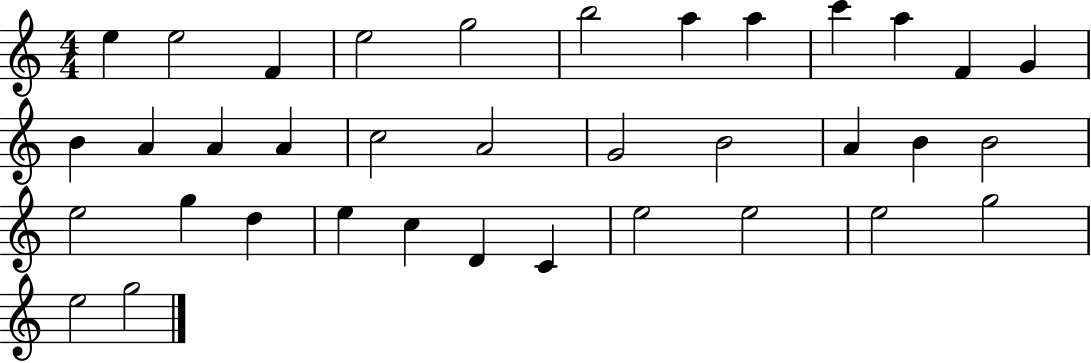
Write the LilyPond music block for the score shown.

{
  \clef treble
  \numericTimeSignature
  \time 4/4
  \key c \major
  e''4 e''2 f'4 | e''2 g''2 | b''2 a''4 a''4 | c'''4 a''4 f'4 g'4 | \break b'4 a'4 a'4 a'4 | c''2 a'2 | g'2 b'2 | a'4 b'4 b'2 | \break e''2 g''4 d''4 | e''4 c''4 d'4 c'4 | e''2 e''2 | e''2 g''2 | \break e''2 g''2 | \bar "|."
}